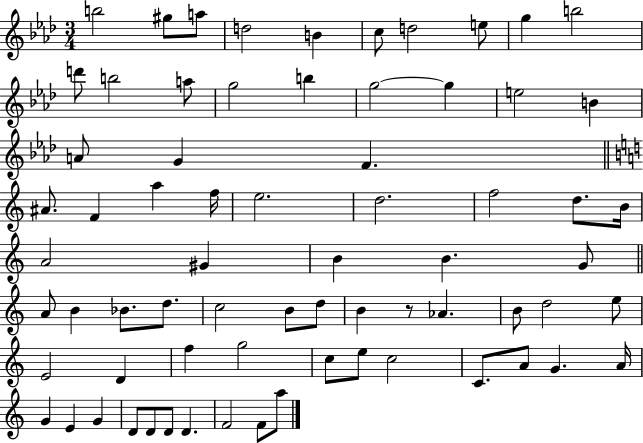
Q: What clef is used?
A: treble